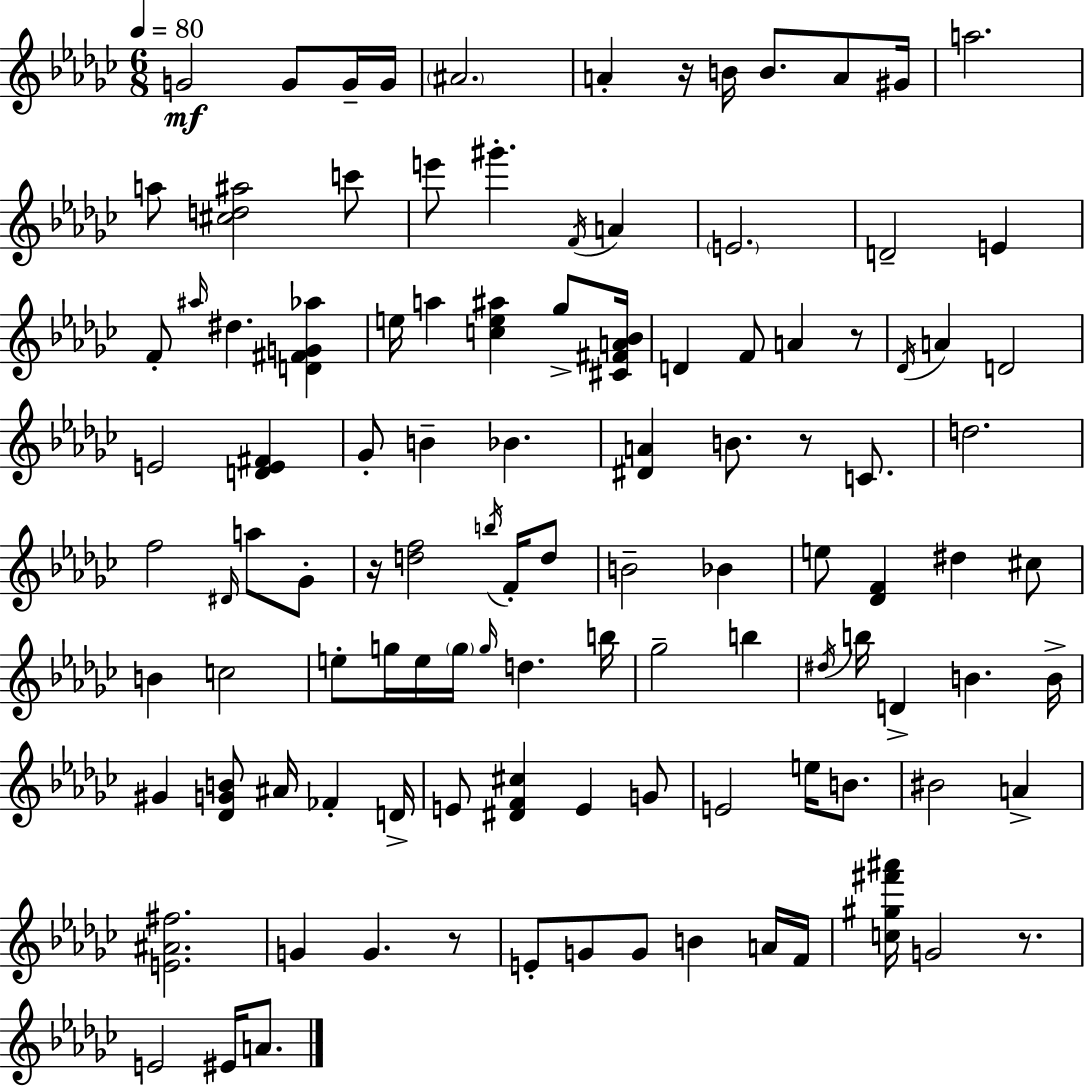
G4/h G4/e G4/s G4/s A#4/h. A4/q R/s B4/s B4/e. A4/e G#4/s A5/h. A5/e [C#5,D5,A#5]/h C6/e E6/e G#6/q. {F4/s} A4/q E4/h. D4/h E4/q F4/e {A#5/s} D#5/q. [D4,F#4,G4,Ab5]/q E5/s A5/q [C5,E5,A#5]/q Gb5/e [C#4,F#4,A4,Bb4]/s D4/q F4/e A4/q R/e {Db4/s} A4/q D4/h E4/h [D4,E4,F#4]/q Gb4/e B4/q Bb4/q. [D#4,A4]/q B4/e. R/e C4/e. D5/h. F5/h {D#4/s} A5/e Gb4/e R/s [D5,F5]/h {B5/s} F4/s D5/e B4/h Bb4/q E5/e [Db4,F4]/q D#5/q C#5/e B4/q C5/h E5/e G5/s E5/s G5/s {G5/s} D5/q. B5/s Gb5/h B5/q {D#5/s} B5/s D4/q B4/q. B4/s G#4/q [Db4,G4,B4]/e A#4/s Fb4/q D4/s E4/e [D#4,F4,C#5]/q E4/q G4/e E4/h E5/s B4/e. B#4/h A4/q [E4,A#4,F#5]/h. G4/q G4/q. R/e E4/e G4/e G4/e B4/q A4/s F4/s [C5,G#5,F#6,A#6]/s G4/h R/e. E4/h E#4/s A4/e.